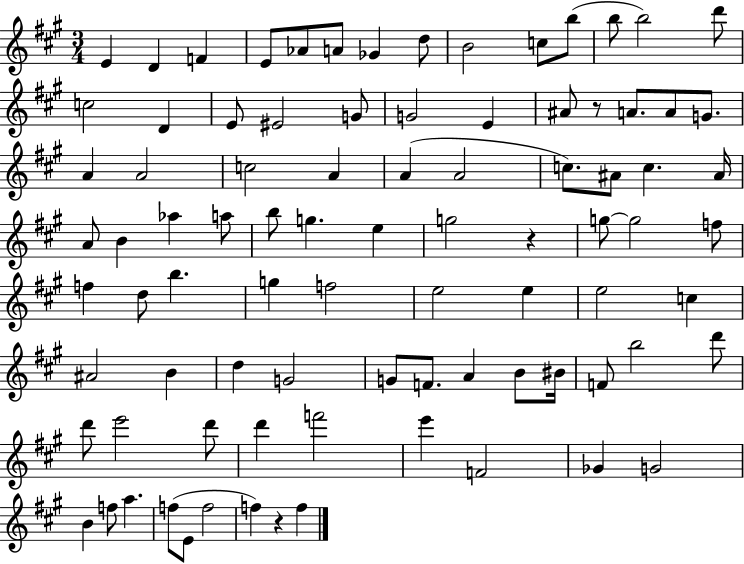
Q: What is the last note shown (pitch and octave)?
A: F5